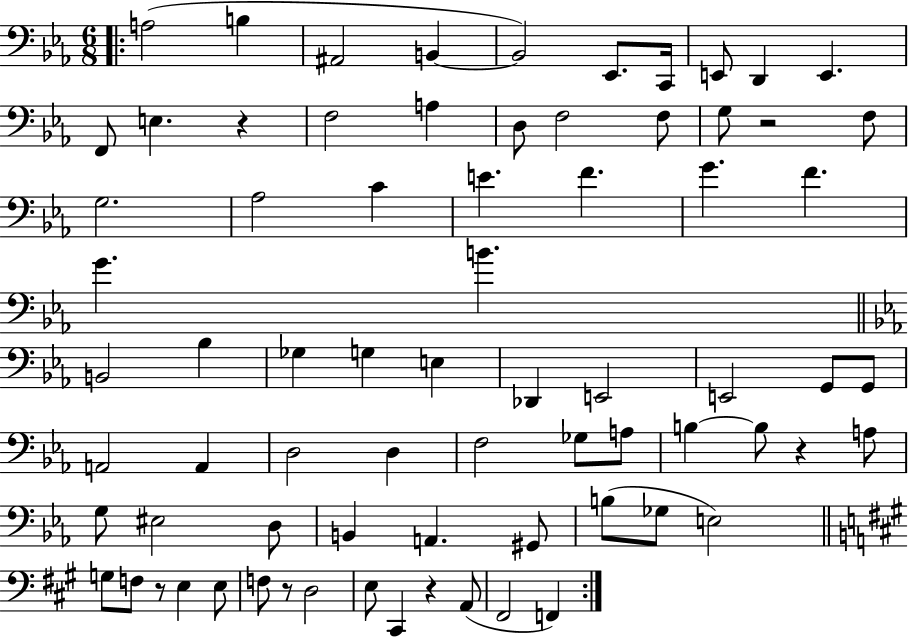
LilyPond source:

{
  \clef bass
  \numericTimeSignature
  \time 6/8
  \key ees \major
  \repeat volta 2 { \bar ".|:" a2( b4 | ais,2 b,4~ | b,2) ees,8. c,16 | e,8 d,4 e,4. | \break f,8 e4. r4 | f2 a4 | d8 f2 f8 | g8 r2 f8 | \break g2. | aes2 c'4 | e'4. f'4. | g'4. f'4. | \break g'4. b'4. | \bar "||" \break \key ees \major b,2 bes4 | ges4 g4 e4 | des,4 e,2 | e,2 g,8 g,8 | \break a,2 a,4 | d2 d4 | f2 ges8 a8 | b4~ b8 r4 a8 | \break g8 eis2 d8 | b,4 a,4. gis,8 | b8( ges8 e2) | \bar "||" \break \key a \major g8 f8 r8 e4 e8 | f8 r8 d2 | e8 cis,4 r4 a,8( | fis,2 f,4) | \break }
}